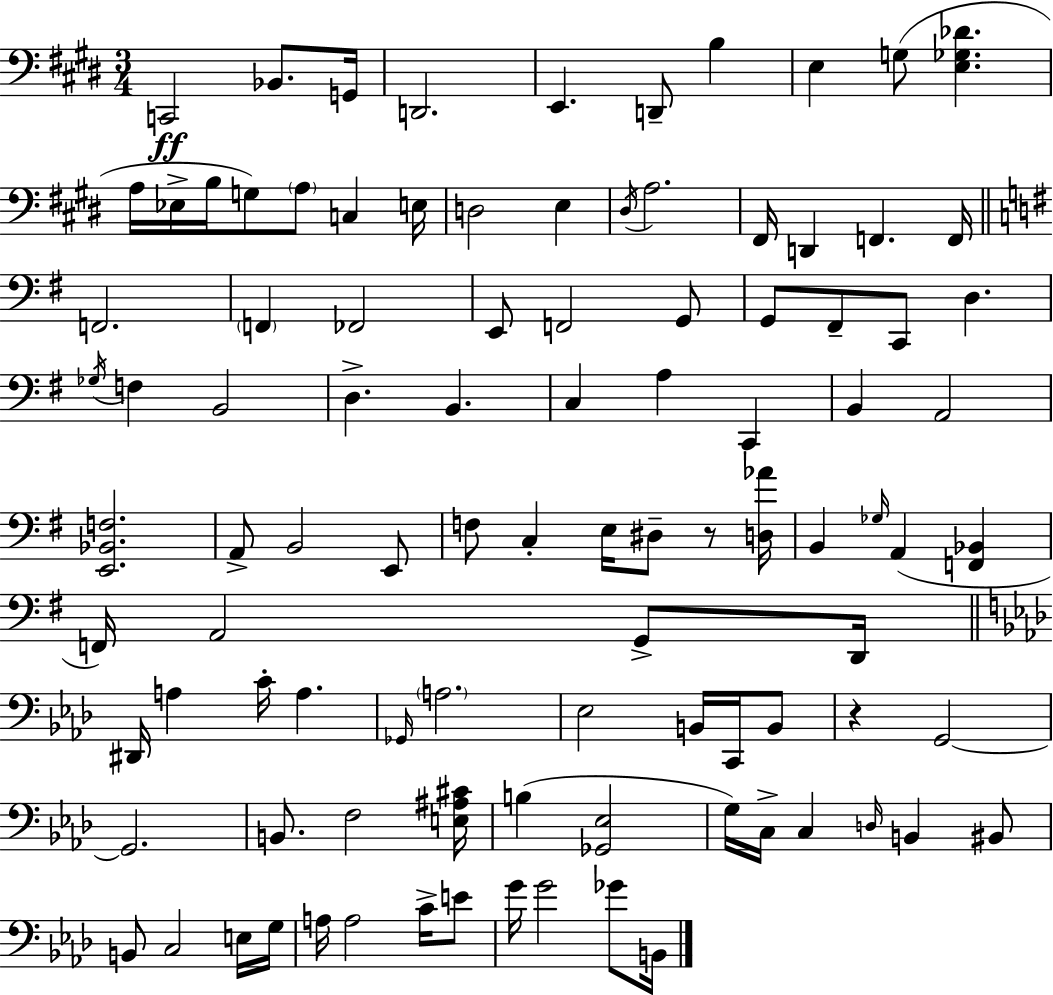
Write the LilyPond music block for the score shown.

{
  \clef bass
  \numericTimeSignature
  \time 3/4
  \key e \major
  c,2\ff bes,8. g,16 | d,2. | e,4. d,8-- b4 | e4 g8( <e ges des'>4. | \break a16 ees16-> b16 g8) \parenthesize a8 c4 e16 | d2 e4 | \acciaccatura { dis16 } a2. | fis,16 d,4 f,4. f,16 | \break \bar "||" \break \key e \minor f,2. | \parenthesize f,4 fes,2 | e,8 f,2 g,8 | g,8 fis,8-- c,8 d4. | \break \acciaccatura { ges16 } f4 b,2 | d4.-> b,4. | c4 a4 c,4 | b,4 a,2 | \break <e, bes, f>2. | a,8-> b,2 e,8 | f8 c4-. e16 dis8-- r8 <d aes'>16 | b,4 \grace { ges16 } a,4( <f, bes,>4 | \break f,16) a,2 g,8-> d,16 | \bar "||" \break \key aes \major dis,16 a4 c'16-. a4. | \grace { ges,16 } \parenthesize a2. | ees2 b,16 c,16 b,8 | r4 g,2~ | \break g,2. | b,8. f2 <e ais cis'>16 | b4( <ges, ees>2 | g16) c16-> c4 \grace { d16 } b,4 bis,8 | \break b,8 c2 e16 g16 | a16 a2 c'16-> e'8 | g'16 g'2 ges'8 b,16 | \bar "|."
}